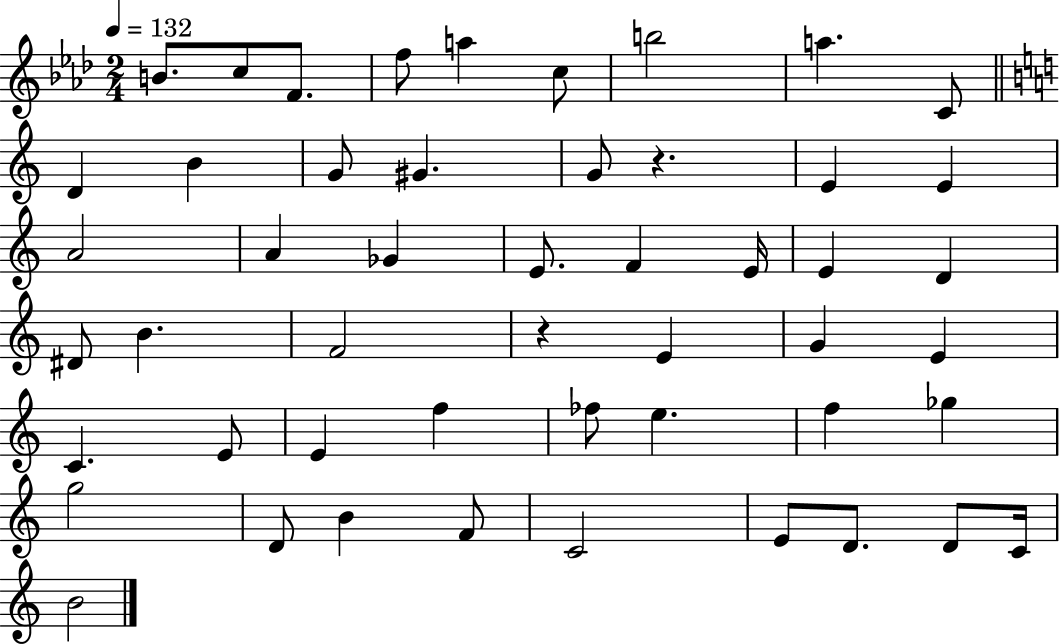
{
  \clef treble
  \numericTimeSignature
  \time 2/4
  \key aes \major
  \tempo 4 = 132
  b'8. c''8 f'8. | f''8 a''4 c''8 | b''2 | a''4. c'8 | \break \bar "||" \break \key a \minor d'4 b'4 | g'8 gis'4. | g'8 r4. | e'4 e'4 | \break a'2 | a'4 ges'4 | e'8. f'4 e'16 | e'4 d'4 | \break dis'8 b'4. | f'2 | r4 e'4 | g'4 e'4 | \break c'4. e'8 | e'4 f''4 | fes''8 e''4. | f''4 ges''4 | \break g''2 | d'8 b'4 f'8 | c'2 | e'8 d'8. d'8 c'16 | \break b'2 | \bar "|."
}